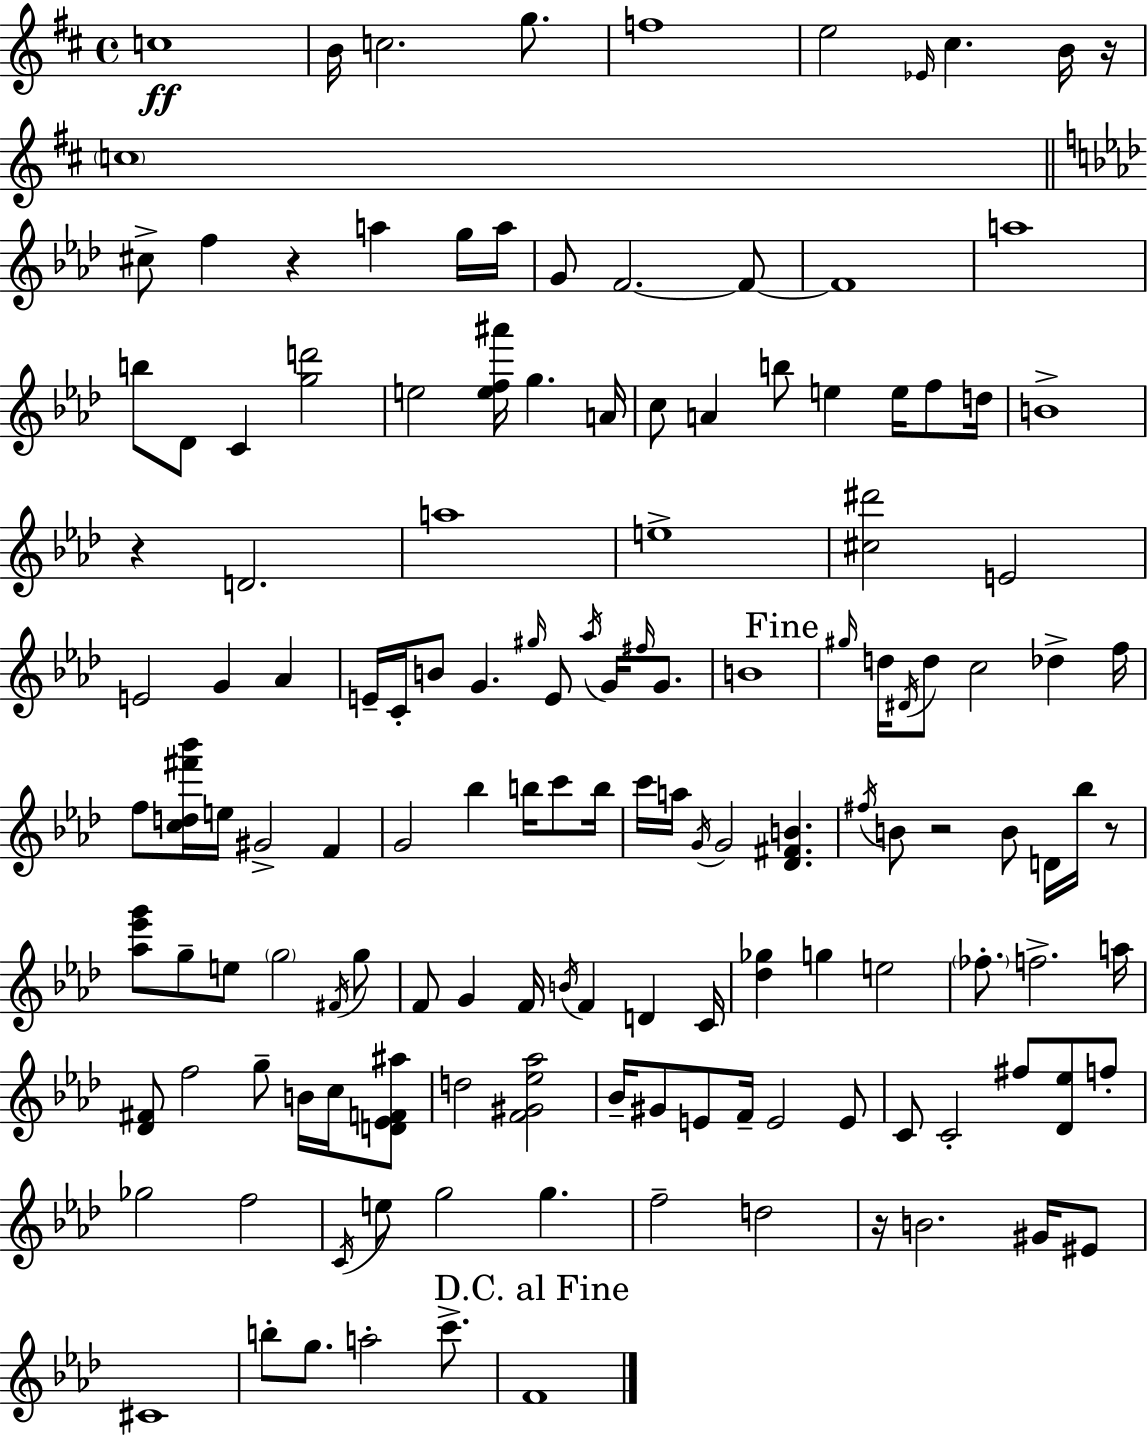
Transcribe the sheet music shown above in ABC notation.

X:1
T:
M:C
L:1/8
K:D
!ff!=c8 | B/2 =c6 g3/2 | =f8 | e4 {_E/2} c3 B/2 z/2 |
=c8 ||
K:Ab
!accent!^c f2 z2 =a2 g/2 =a/2 | G F6- F- | F8 | =a8 |
=b D C2 [g=d']4 | =e4 [=ef^a']/2 g3 =A/2 | c =A2 =b =e2 =e/2 f =d/2 | !accent!=B8 |
z2 =D6 | =a8 | !accent!=e8 | [^c^d']4 =E4 |
=E4 G2 A2 | !tenuto!=E/2 .C/2 =B G3 {^g/2} =E {/a/2} =G/2 {^f/2} =G3/2 | =B8 "^Fine"| {^g/2} =d/2 {/^D/2} =d c4 !accent!_d2 f/2 |
f [c=d^f'b']/2 =e/2 !accent!^G4 =F2 | G4 b2 =b/2 c' =b/2 | c'/2 =a/2 {/G/2} G4 [D^F=B]3 | {/^f/2} =B z4 =B =D/2 _b/2 z |
[ae'g'] !tenuto!g =e g4 {/^F/2} g | F G2 F/2 {/=B/2} F2 =D2 C/2 | [d_g]2 =g2 =e4 | ._f3/2 !accent!=f6 =a/2 |
[D^F] =f4 !tenuto!g =B/2 c/2 [=DE=F^a] | =d4 [F^Gea]4 | !tenuto!B/2 ^G =E !tenuto!F/2 =E4 =E | C .C4 ^f [De] .=f |
_g4 f4 | {/C/2} =e g4 g3 | !tenuto!f4 =d4 | z/2 =B6 ^G/2 ^E |
^C8 | .=b g3/2 .=a4 !accent!c'3/2 | F8 "^D.C. al Fine"|]